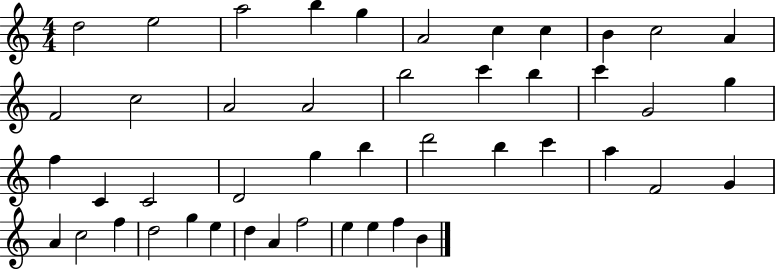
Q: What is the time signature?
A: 4/4